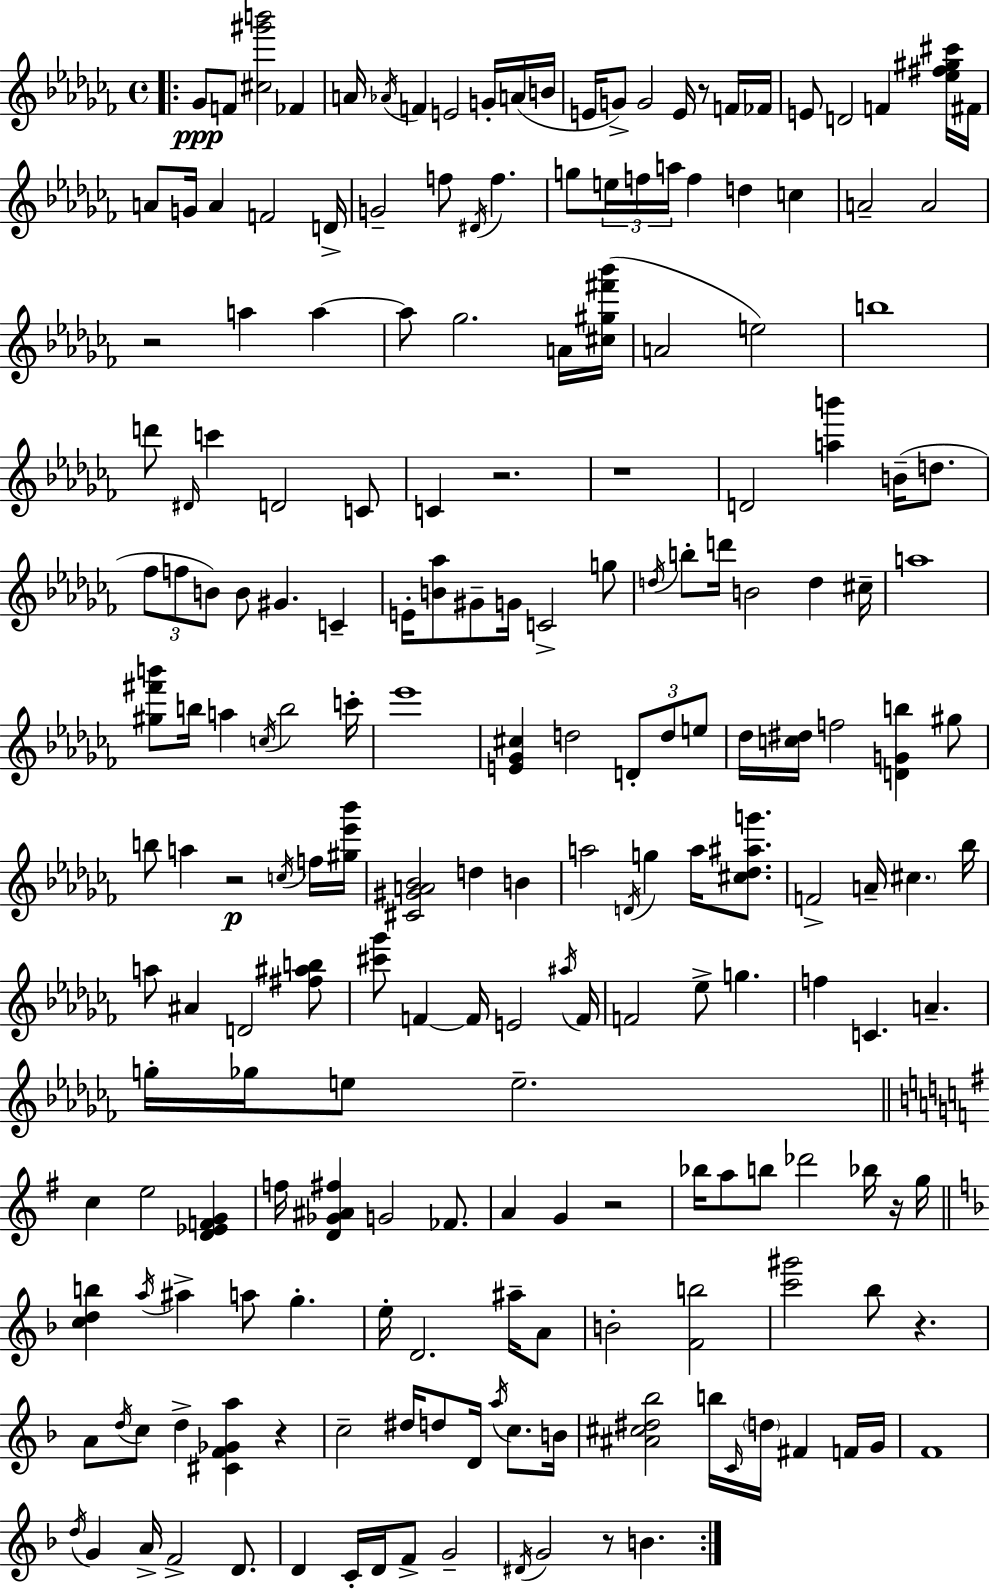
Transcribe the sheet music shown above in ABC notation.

X:1
T:
M:C
L:1/8
K:Abm
|: !ppp!G =F [^c^g'=b']4 _F2 | =A/2 {/_A/2} =F2 =E4 .=G/2 (=A/2 =B/2 | =E/2 !accent!=G) =G4 =E/2 z =F/2 _F/2 | =E =D4 =F2 [_e^f^g^c']/2 ^F/2 |
=A =G/2 =A2 =F4 !accent!=D/2 | !tenuto!=G4 =f {/^D/2} =f3 | =g (3=e/2 =f/2 =a/2 =f2 =d2 =c2 | !tenuto!=A4 =A4 |
z4 =a2 =a2- | =a g6 =A/2 ([^c^g^f'b']/2 | =A4 =e4) | =b8 |
=d' {^D/2} =c'2 =D4 =C | =C2 z6 | z8 | =D4 [=a=b']2 (!tenuto!=B/2 =d3/2 |
(3f =f =B) =B ^G3 !tenuto!=C2 | .=E/2 [=Ba] !tenuto!^G =G/2 !accent!=C4 =g | {/=d/2} .=b =d'/2 =B4 =d2 !tenuto!^c/2 | =a8 |
[^g^f'=b'] =b/2 =a2 {/=c/2} =b4 .=c'/2 | e'8 | [=EG^c]2 =d4 (3.=D =d =e | d/2 [=c^d]/2 =f4 [=D=G=b]2 ^g |
=b =a2 !p!z4 {/=c/2} =f/2 [^ge'_b']/2 | [^C^G=AB]4 =d2 =B2 | =a4 {/=D/2} =g2 =a/2 [^c_d^a=g']3/2 | !accent!=F4 !tenuto!=A/2 ^c3 b/2 |
=a ^A2 =D4 [^f^a=b] | [^c'g'] =F2- =F/2 =E4 {/^a/2} =F/2 | =F4 !accent!e =g3 | =f2 =C3 !tenuto!=A3 |
.=g/2 _g/2 =e !tenuto!=e6 ||
K:Em
c2 e4 [D_E=FG]2 | =f/2 [D_G^A^f]2 =G4 _F3/2 | A2 G2 z4 | _b/2 a =b _d'4 _b/2 z/2 g/2 ||
K:Dm
[cd=b]2 {/a/2} !accent!^a2 =a .g3 | .e/2 D6 !tenuto!^a/2 =A | .=B4 [F=b]4 | [c'^g']4 b z3 |
A {/d/2} c !accent!d2 [^CF_Ga]2 z2 | !tenuto!c4 ^d/2 =d =D/2 {/a/2} c3/2 =B/2 | [^A^c^db]4 =b/2 {=C/2} =d/2 ^F2 =F/2 G/2 | F8 |
{/d/2} G2 !accent!A/2 !accent!F4 D3/2 | D2 .C/2 D/2 !accent!F !tenuto!G4 | {/^D/2} G4 z =B3 :|